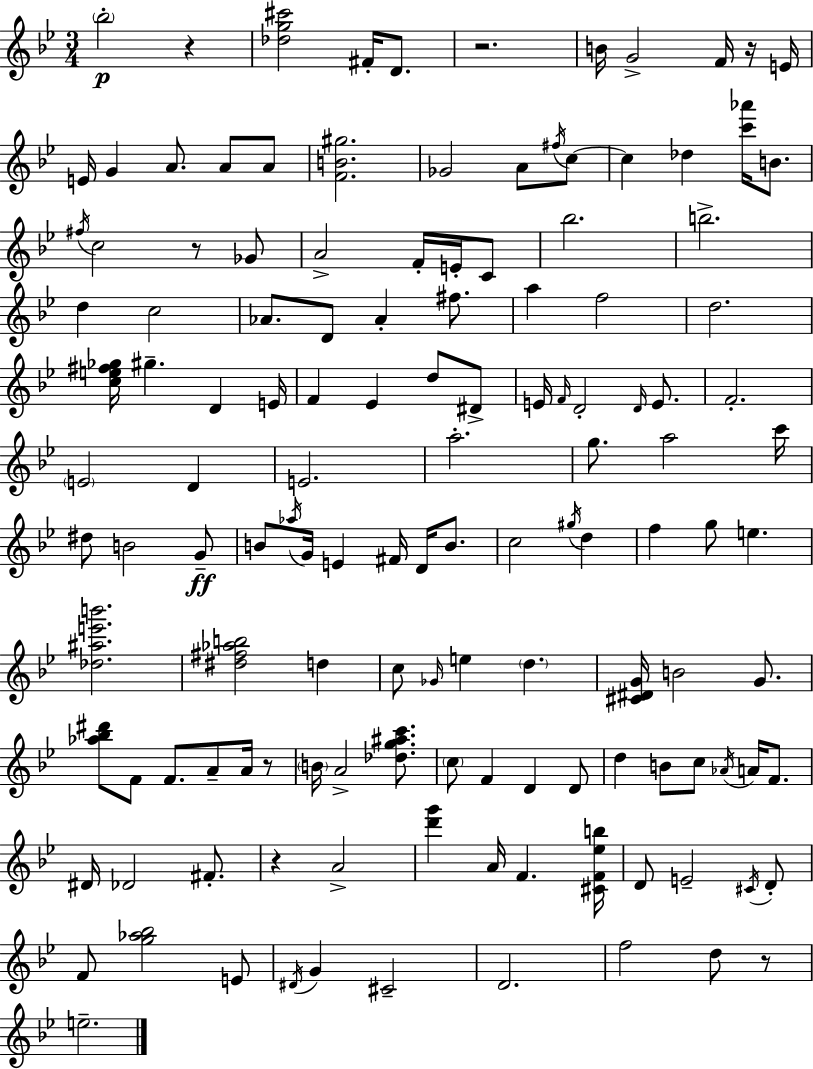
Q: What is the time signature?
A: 3/4